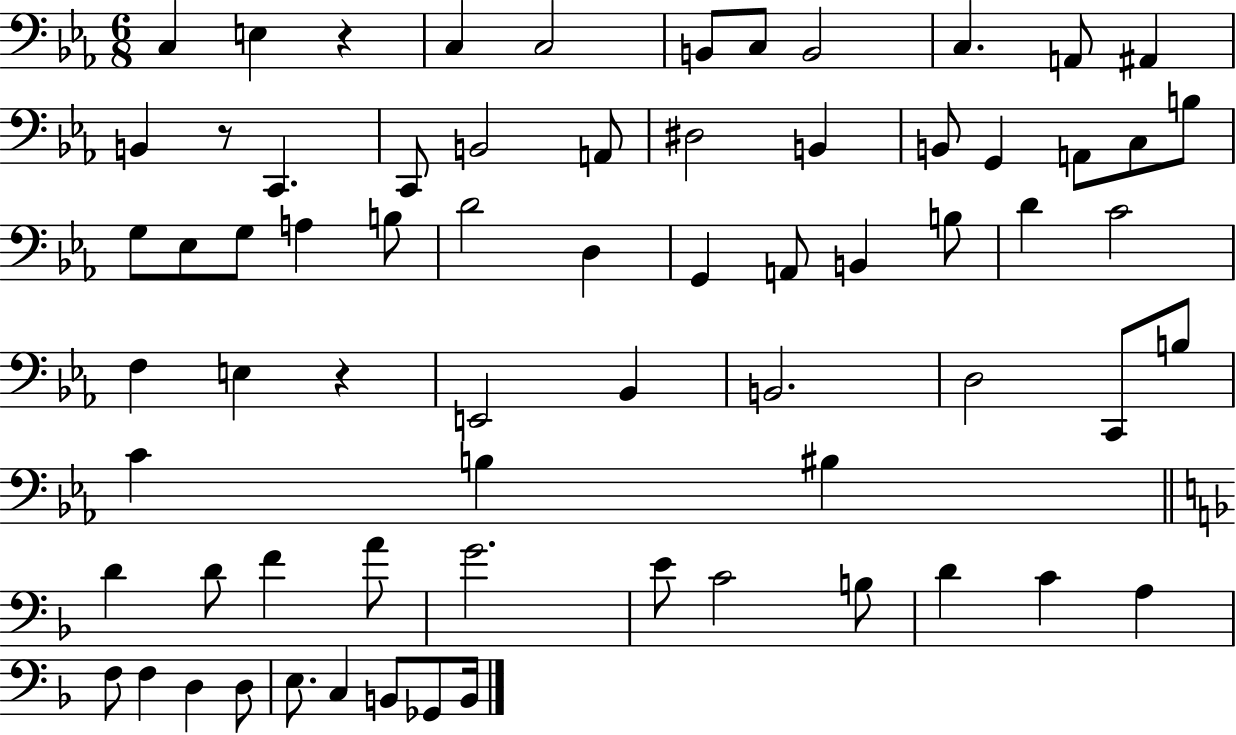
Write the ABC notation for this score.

X:1
T:
M:6/8
L:1/8
K:Eb clef=bass
C,2 =E,2 z2 | C,2 C,4 | =B,, C, =B,,4 | C,3 =A,, ^A,,2 |
=B,,2 z C,,3 | C,, =B,,4 =A,, | ^D,4 =B,,2 | =B,, G,,2 =A,, C, =B, |
G, E, G, =A,2 =B, | D4 D,2 | G,,2 =A,, =B,,2 =B, | D2 C4 |
F,2 =E,2 z2 | =E,,4 B,,2 | =B,,6 | D,4 C,, =B, |
C2 =B,2 ^B,2 ||
K:F clef=bass
D2 D F2 A | G6 | E C4 =B, | D2 C2 A,2 |
F, F,2 D,2 D, | E,3/2 C,2 =B,, _G,, =B,,/2 |]